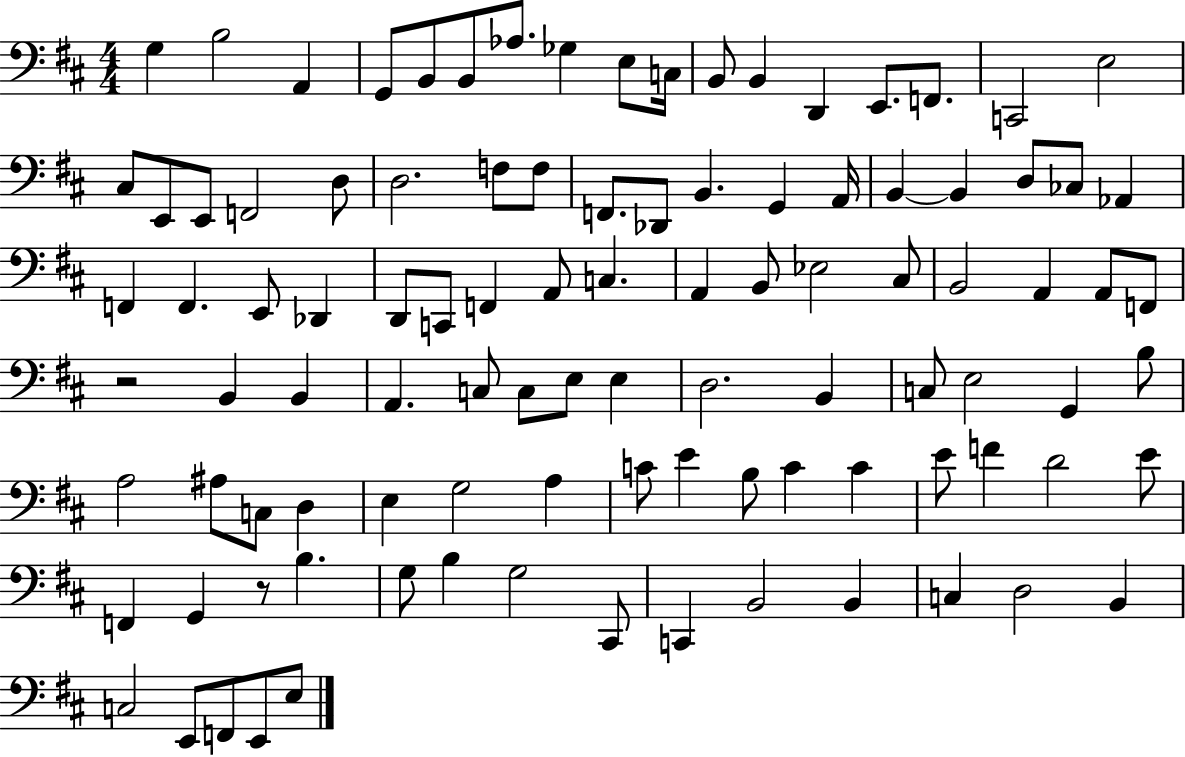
G3/q B3/h A2/q G2/e B2/e B2/e Ab3/e. Gb3/q E3/e C3/s B2/e B2/q D2/q E2/e. F2/e. C2/h E3/h C#3/e E2/e E2/e F2/h D3/e D3/h. F3/e F3/e F2/e. Db2/e B2/q. G2/q A2/s B2/q B2/q D3/e Cb3/e Ab2/q F2/q F2/q. E2/e Db2/q D2/e C2/e F2/q A2/e C3/q. A2/q B2/e Eb3/h C#3/e B2/h A2/q A2/e F2/e R/h B2/q B2/q A2/q. C3/e C3/e E3/e E3/q D3/h. B2/q C3/e E3/h G2/q B3/e A3/h A#3/e C3/e D3/q E3/q G3/h A3/q C4/e E4/q B3/e C4/q C4/q E4/e F4/q D4/h E4/e F2/q G2/q R/e B3/q. G3/e B3/q G3/h C#2/e C2/q B2/h B2/q C3/q D3/h B2/q C3/h E2/e F2/e E2/e E3/e